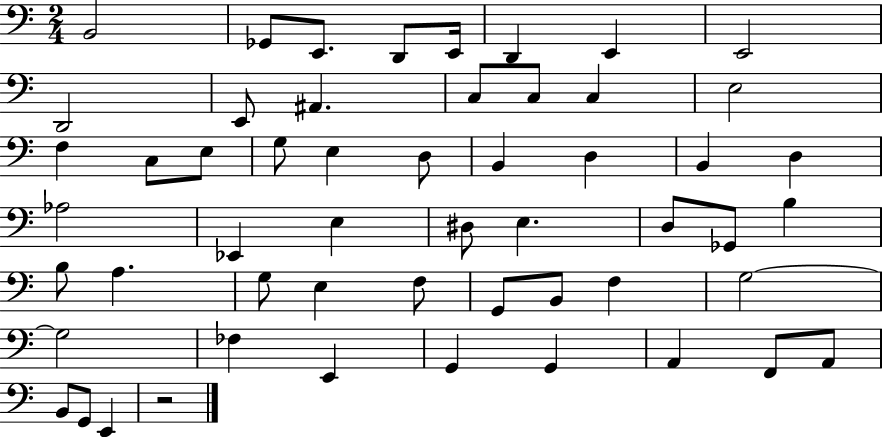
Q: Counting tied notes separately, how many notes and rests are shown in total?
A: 54